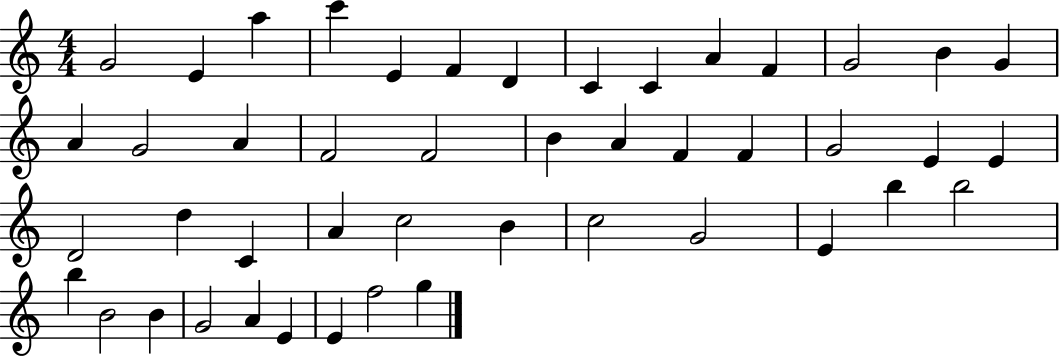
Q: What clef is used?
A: treble